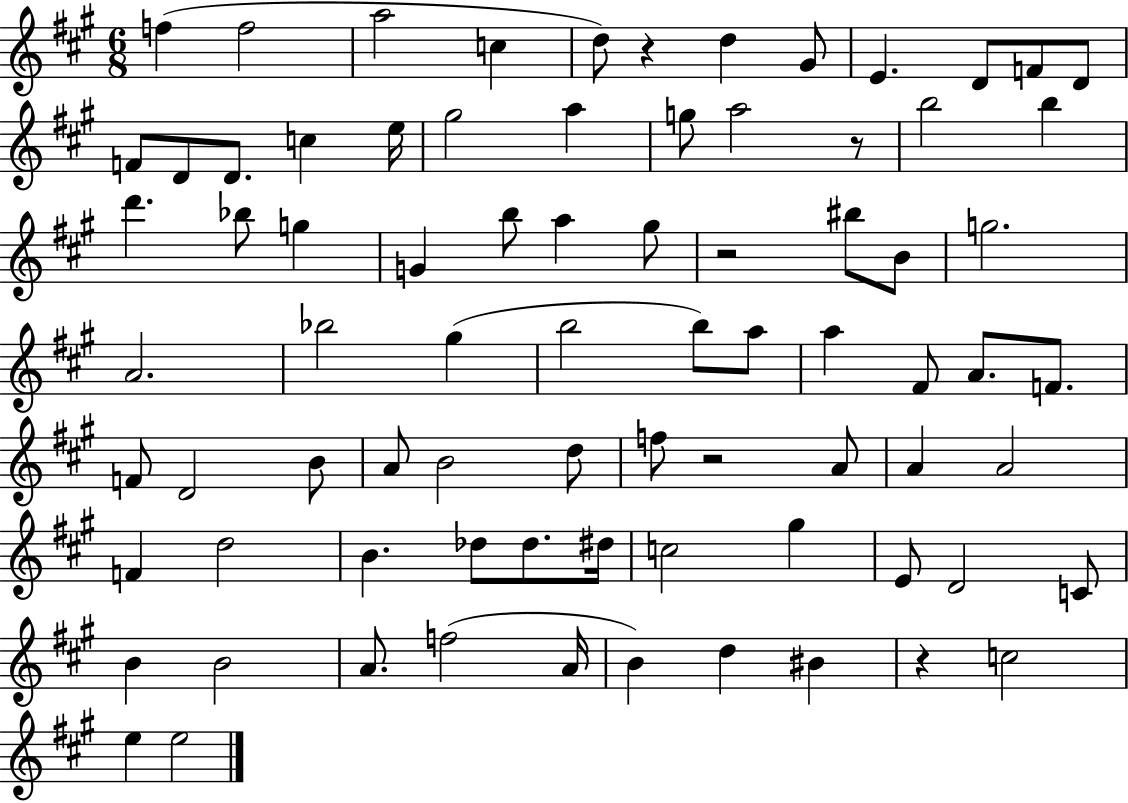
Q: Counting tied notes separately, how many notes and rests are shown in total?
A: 79